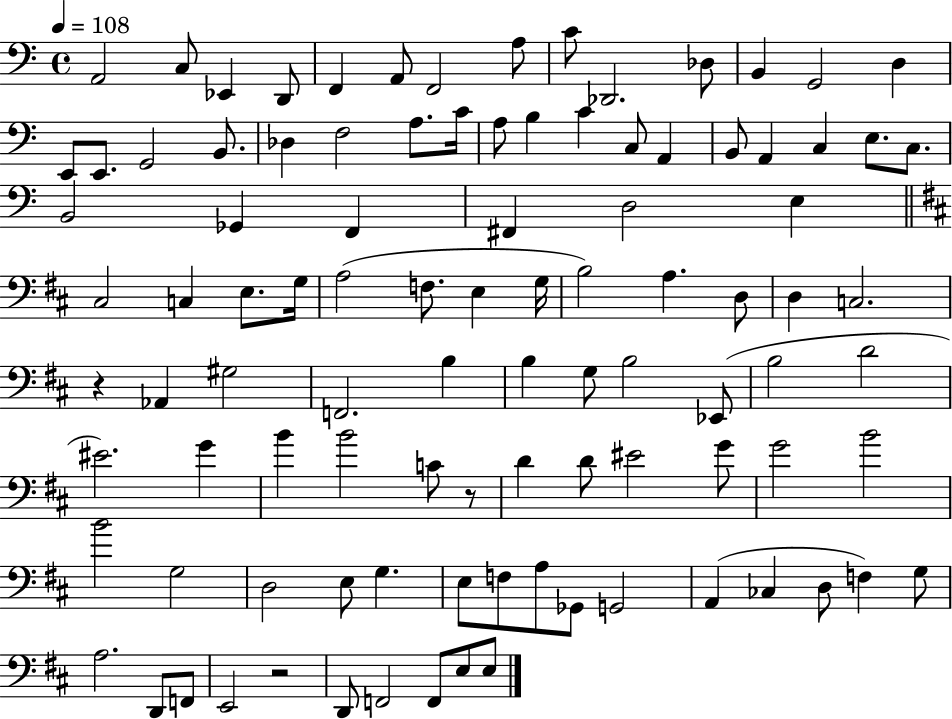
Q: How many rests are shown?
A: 3